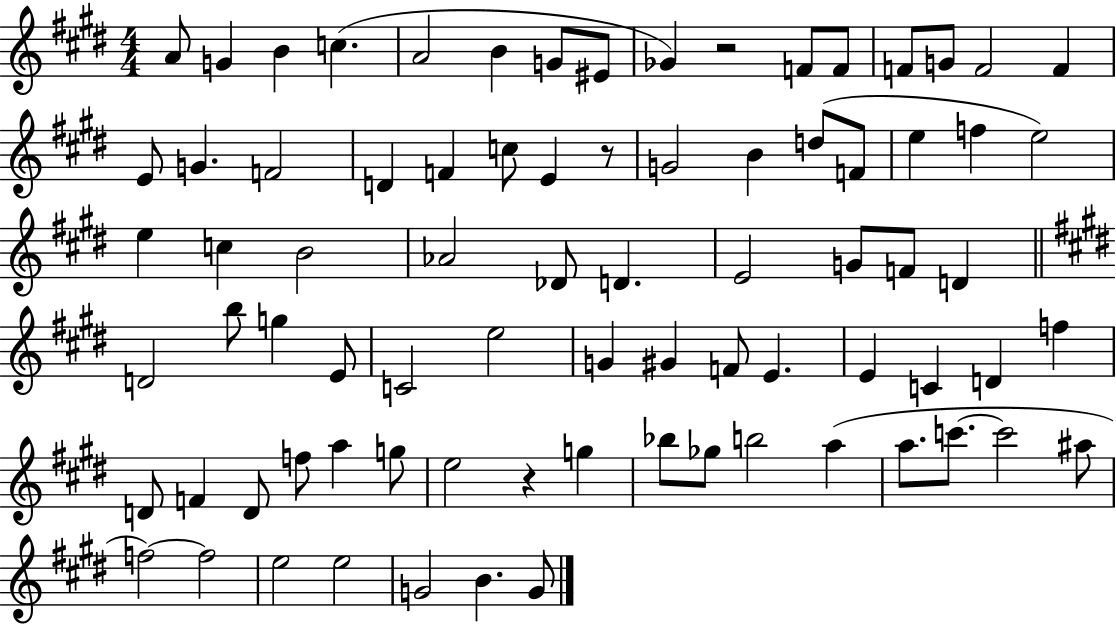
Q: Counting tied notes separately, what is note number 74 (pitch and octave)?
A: G4